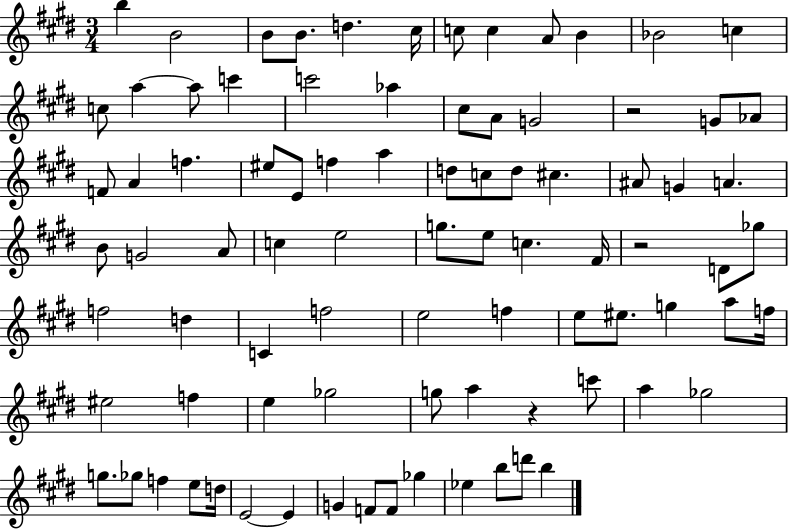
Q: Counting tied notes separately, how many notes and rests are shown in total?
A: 86